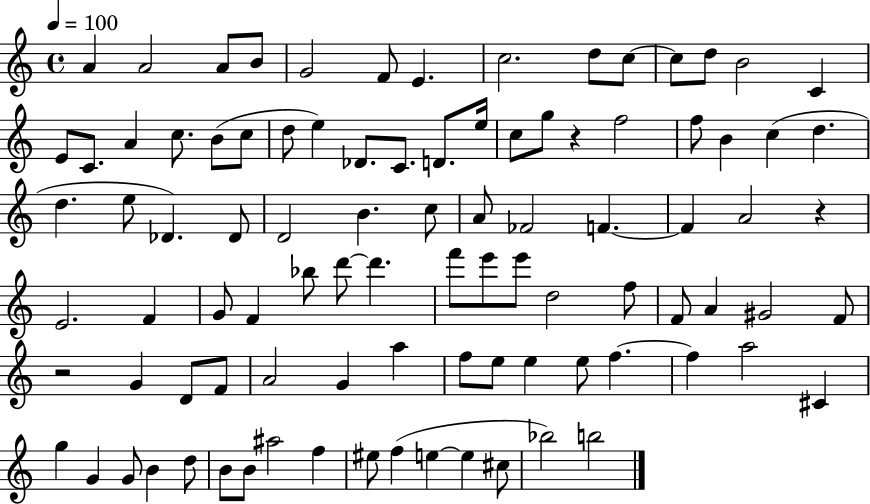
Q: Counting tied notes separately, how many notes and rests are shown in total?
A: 94